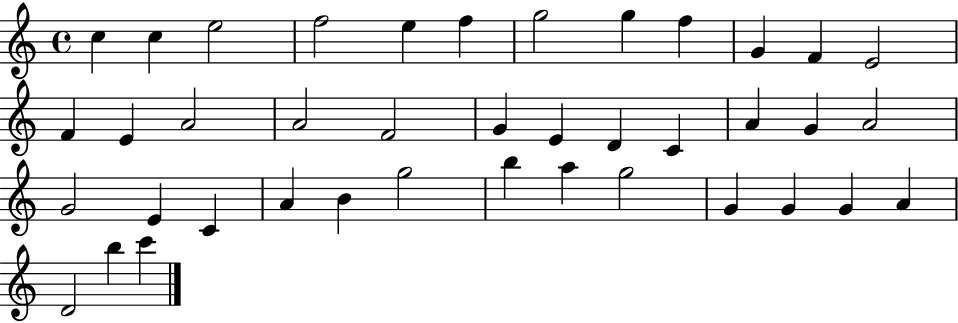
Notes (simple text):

C5/q C5/q E5/h F5/h E5/q F5/q G5/h G5/q F5/q G4/q F4/q E4/h F4/q E4/q A4/h A4/h F4/h G4/q E4/q D4/q C4/q A4/q G4/q A4/h G4/h E4/q C4/q A4/q B4/q G5/h B5/q A5/q G5/h G4/q G4/q G4/q A4/q D4/h B5/q C6/q